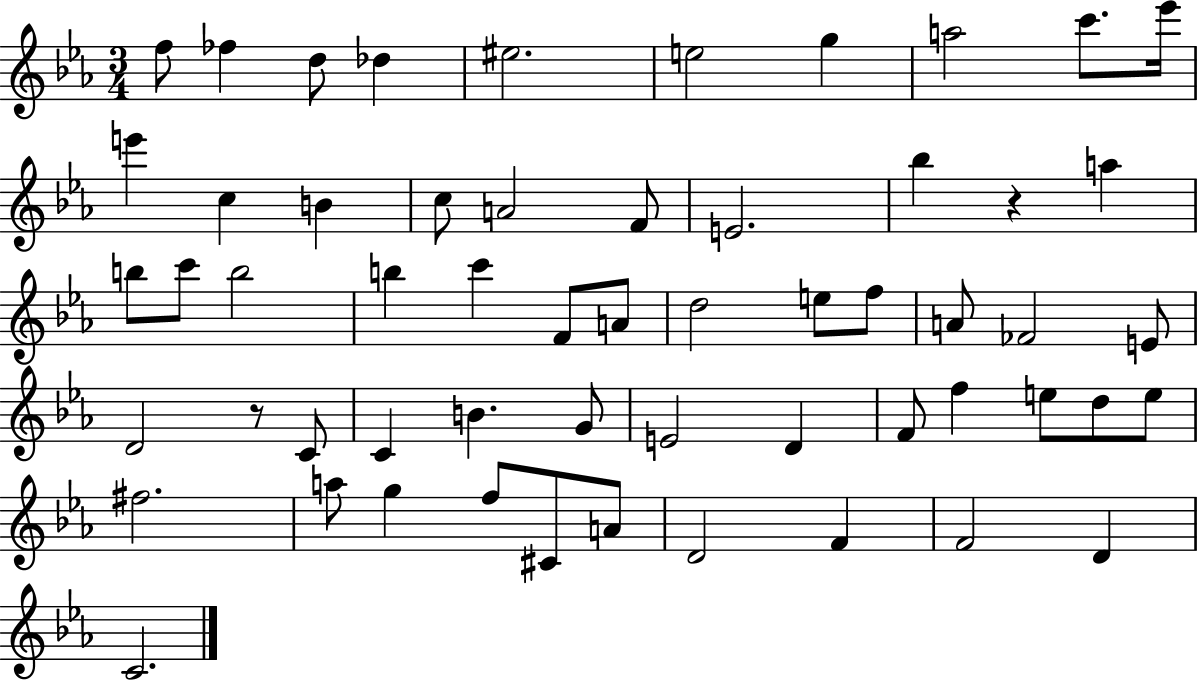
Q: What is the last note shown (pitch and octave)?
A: C4